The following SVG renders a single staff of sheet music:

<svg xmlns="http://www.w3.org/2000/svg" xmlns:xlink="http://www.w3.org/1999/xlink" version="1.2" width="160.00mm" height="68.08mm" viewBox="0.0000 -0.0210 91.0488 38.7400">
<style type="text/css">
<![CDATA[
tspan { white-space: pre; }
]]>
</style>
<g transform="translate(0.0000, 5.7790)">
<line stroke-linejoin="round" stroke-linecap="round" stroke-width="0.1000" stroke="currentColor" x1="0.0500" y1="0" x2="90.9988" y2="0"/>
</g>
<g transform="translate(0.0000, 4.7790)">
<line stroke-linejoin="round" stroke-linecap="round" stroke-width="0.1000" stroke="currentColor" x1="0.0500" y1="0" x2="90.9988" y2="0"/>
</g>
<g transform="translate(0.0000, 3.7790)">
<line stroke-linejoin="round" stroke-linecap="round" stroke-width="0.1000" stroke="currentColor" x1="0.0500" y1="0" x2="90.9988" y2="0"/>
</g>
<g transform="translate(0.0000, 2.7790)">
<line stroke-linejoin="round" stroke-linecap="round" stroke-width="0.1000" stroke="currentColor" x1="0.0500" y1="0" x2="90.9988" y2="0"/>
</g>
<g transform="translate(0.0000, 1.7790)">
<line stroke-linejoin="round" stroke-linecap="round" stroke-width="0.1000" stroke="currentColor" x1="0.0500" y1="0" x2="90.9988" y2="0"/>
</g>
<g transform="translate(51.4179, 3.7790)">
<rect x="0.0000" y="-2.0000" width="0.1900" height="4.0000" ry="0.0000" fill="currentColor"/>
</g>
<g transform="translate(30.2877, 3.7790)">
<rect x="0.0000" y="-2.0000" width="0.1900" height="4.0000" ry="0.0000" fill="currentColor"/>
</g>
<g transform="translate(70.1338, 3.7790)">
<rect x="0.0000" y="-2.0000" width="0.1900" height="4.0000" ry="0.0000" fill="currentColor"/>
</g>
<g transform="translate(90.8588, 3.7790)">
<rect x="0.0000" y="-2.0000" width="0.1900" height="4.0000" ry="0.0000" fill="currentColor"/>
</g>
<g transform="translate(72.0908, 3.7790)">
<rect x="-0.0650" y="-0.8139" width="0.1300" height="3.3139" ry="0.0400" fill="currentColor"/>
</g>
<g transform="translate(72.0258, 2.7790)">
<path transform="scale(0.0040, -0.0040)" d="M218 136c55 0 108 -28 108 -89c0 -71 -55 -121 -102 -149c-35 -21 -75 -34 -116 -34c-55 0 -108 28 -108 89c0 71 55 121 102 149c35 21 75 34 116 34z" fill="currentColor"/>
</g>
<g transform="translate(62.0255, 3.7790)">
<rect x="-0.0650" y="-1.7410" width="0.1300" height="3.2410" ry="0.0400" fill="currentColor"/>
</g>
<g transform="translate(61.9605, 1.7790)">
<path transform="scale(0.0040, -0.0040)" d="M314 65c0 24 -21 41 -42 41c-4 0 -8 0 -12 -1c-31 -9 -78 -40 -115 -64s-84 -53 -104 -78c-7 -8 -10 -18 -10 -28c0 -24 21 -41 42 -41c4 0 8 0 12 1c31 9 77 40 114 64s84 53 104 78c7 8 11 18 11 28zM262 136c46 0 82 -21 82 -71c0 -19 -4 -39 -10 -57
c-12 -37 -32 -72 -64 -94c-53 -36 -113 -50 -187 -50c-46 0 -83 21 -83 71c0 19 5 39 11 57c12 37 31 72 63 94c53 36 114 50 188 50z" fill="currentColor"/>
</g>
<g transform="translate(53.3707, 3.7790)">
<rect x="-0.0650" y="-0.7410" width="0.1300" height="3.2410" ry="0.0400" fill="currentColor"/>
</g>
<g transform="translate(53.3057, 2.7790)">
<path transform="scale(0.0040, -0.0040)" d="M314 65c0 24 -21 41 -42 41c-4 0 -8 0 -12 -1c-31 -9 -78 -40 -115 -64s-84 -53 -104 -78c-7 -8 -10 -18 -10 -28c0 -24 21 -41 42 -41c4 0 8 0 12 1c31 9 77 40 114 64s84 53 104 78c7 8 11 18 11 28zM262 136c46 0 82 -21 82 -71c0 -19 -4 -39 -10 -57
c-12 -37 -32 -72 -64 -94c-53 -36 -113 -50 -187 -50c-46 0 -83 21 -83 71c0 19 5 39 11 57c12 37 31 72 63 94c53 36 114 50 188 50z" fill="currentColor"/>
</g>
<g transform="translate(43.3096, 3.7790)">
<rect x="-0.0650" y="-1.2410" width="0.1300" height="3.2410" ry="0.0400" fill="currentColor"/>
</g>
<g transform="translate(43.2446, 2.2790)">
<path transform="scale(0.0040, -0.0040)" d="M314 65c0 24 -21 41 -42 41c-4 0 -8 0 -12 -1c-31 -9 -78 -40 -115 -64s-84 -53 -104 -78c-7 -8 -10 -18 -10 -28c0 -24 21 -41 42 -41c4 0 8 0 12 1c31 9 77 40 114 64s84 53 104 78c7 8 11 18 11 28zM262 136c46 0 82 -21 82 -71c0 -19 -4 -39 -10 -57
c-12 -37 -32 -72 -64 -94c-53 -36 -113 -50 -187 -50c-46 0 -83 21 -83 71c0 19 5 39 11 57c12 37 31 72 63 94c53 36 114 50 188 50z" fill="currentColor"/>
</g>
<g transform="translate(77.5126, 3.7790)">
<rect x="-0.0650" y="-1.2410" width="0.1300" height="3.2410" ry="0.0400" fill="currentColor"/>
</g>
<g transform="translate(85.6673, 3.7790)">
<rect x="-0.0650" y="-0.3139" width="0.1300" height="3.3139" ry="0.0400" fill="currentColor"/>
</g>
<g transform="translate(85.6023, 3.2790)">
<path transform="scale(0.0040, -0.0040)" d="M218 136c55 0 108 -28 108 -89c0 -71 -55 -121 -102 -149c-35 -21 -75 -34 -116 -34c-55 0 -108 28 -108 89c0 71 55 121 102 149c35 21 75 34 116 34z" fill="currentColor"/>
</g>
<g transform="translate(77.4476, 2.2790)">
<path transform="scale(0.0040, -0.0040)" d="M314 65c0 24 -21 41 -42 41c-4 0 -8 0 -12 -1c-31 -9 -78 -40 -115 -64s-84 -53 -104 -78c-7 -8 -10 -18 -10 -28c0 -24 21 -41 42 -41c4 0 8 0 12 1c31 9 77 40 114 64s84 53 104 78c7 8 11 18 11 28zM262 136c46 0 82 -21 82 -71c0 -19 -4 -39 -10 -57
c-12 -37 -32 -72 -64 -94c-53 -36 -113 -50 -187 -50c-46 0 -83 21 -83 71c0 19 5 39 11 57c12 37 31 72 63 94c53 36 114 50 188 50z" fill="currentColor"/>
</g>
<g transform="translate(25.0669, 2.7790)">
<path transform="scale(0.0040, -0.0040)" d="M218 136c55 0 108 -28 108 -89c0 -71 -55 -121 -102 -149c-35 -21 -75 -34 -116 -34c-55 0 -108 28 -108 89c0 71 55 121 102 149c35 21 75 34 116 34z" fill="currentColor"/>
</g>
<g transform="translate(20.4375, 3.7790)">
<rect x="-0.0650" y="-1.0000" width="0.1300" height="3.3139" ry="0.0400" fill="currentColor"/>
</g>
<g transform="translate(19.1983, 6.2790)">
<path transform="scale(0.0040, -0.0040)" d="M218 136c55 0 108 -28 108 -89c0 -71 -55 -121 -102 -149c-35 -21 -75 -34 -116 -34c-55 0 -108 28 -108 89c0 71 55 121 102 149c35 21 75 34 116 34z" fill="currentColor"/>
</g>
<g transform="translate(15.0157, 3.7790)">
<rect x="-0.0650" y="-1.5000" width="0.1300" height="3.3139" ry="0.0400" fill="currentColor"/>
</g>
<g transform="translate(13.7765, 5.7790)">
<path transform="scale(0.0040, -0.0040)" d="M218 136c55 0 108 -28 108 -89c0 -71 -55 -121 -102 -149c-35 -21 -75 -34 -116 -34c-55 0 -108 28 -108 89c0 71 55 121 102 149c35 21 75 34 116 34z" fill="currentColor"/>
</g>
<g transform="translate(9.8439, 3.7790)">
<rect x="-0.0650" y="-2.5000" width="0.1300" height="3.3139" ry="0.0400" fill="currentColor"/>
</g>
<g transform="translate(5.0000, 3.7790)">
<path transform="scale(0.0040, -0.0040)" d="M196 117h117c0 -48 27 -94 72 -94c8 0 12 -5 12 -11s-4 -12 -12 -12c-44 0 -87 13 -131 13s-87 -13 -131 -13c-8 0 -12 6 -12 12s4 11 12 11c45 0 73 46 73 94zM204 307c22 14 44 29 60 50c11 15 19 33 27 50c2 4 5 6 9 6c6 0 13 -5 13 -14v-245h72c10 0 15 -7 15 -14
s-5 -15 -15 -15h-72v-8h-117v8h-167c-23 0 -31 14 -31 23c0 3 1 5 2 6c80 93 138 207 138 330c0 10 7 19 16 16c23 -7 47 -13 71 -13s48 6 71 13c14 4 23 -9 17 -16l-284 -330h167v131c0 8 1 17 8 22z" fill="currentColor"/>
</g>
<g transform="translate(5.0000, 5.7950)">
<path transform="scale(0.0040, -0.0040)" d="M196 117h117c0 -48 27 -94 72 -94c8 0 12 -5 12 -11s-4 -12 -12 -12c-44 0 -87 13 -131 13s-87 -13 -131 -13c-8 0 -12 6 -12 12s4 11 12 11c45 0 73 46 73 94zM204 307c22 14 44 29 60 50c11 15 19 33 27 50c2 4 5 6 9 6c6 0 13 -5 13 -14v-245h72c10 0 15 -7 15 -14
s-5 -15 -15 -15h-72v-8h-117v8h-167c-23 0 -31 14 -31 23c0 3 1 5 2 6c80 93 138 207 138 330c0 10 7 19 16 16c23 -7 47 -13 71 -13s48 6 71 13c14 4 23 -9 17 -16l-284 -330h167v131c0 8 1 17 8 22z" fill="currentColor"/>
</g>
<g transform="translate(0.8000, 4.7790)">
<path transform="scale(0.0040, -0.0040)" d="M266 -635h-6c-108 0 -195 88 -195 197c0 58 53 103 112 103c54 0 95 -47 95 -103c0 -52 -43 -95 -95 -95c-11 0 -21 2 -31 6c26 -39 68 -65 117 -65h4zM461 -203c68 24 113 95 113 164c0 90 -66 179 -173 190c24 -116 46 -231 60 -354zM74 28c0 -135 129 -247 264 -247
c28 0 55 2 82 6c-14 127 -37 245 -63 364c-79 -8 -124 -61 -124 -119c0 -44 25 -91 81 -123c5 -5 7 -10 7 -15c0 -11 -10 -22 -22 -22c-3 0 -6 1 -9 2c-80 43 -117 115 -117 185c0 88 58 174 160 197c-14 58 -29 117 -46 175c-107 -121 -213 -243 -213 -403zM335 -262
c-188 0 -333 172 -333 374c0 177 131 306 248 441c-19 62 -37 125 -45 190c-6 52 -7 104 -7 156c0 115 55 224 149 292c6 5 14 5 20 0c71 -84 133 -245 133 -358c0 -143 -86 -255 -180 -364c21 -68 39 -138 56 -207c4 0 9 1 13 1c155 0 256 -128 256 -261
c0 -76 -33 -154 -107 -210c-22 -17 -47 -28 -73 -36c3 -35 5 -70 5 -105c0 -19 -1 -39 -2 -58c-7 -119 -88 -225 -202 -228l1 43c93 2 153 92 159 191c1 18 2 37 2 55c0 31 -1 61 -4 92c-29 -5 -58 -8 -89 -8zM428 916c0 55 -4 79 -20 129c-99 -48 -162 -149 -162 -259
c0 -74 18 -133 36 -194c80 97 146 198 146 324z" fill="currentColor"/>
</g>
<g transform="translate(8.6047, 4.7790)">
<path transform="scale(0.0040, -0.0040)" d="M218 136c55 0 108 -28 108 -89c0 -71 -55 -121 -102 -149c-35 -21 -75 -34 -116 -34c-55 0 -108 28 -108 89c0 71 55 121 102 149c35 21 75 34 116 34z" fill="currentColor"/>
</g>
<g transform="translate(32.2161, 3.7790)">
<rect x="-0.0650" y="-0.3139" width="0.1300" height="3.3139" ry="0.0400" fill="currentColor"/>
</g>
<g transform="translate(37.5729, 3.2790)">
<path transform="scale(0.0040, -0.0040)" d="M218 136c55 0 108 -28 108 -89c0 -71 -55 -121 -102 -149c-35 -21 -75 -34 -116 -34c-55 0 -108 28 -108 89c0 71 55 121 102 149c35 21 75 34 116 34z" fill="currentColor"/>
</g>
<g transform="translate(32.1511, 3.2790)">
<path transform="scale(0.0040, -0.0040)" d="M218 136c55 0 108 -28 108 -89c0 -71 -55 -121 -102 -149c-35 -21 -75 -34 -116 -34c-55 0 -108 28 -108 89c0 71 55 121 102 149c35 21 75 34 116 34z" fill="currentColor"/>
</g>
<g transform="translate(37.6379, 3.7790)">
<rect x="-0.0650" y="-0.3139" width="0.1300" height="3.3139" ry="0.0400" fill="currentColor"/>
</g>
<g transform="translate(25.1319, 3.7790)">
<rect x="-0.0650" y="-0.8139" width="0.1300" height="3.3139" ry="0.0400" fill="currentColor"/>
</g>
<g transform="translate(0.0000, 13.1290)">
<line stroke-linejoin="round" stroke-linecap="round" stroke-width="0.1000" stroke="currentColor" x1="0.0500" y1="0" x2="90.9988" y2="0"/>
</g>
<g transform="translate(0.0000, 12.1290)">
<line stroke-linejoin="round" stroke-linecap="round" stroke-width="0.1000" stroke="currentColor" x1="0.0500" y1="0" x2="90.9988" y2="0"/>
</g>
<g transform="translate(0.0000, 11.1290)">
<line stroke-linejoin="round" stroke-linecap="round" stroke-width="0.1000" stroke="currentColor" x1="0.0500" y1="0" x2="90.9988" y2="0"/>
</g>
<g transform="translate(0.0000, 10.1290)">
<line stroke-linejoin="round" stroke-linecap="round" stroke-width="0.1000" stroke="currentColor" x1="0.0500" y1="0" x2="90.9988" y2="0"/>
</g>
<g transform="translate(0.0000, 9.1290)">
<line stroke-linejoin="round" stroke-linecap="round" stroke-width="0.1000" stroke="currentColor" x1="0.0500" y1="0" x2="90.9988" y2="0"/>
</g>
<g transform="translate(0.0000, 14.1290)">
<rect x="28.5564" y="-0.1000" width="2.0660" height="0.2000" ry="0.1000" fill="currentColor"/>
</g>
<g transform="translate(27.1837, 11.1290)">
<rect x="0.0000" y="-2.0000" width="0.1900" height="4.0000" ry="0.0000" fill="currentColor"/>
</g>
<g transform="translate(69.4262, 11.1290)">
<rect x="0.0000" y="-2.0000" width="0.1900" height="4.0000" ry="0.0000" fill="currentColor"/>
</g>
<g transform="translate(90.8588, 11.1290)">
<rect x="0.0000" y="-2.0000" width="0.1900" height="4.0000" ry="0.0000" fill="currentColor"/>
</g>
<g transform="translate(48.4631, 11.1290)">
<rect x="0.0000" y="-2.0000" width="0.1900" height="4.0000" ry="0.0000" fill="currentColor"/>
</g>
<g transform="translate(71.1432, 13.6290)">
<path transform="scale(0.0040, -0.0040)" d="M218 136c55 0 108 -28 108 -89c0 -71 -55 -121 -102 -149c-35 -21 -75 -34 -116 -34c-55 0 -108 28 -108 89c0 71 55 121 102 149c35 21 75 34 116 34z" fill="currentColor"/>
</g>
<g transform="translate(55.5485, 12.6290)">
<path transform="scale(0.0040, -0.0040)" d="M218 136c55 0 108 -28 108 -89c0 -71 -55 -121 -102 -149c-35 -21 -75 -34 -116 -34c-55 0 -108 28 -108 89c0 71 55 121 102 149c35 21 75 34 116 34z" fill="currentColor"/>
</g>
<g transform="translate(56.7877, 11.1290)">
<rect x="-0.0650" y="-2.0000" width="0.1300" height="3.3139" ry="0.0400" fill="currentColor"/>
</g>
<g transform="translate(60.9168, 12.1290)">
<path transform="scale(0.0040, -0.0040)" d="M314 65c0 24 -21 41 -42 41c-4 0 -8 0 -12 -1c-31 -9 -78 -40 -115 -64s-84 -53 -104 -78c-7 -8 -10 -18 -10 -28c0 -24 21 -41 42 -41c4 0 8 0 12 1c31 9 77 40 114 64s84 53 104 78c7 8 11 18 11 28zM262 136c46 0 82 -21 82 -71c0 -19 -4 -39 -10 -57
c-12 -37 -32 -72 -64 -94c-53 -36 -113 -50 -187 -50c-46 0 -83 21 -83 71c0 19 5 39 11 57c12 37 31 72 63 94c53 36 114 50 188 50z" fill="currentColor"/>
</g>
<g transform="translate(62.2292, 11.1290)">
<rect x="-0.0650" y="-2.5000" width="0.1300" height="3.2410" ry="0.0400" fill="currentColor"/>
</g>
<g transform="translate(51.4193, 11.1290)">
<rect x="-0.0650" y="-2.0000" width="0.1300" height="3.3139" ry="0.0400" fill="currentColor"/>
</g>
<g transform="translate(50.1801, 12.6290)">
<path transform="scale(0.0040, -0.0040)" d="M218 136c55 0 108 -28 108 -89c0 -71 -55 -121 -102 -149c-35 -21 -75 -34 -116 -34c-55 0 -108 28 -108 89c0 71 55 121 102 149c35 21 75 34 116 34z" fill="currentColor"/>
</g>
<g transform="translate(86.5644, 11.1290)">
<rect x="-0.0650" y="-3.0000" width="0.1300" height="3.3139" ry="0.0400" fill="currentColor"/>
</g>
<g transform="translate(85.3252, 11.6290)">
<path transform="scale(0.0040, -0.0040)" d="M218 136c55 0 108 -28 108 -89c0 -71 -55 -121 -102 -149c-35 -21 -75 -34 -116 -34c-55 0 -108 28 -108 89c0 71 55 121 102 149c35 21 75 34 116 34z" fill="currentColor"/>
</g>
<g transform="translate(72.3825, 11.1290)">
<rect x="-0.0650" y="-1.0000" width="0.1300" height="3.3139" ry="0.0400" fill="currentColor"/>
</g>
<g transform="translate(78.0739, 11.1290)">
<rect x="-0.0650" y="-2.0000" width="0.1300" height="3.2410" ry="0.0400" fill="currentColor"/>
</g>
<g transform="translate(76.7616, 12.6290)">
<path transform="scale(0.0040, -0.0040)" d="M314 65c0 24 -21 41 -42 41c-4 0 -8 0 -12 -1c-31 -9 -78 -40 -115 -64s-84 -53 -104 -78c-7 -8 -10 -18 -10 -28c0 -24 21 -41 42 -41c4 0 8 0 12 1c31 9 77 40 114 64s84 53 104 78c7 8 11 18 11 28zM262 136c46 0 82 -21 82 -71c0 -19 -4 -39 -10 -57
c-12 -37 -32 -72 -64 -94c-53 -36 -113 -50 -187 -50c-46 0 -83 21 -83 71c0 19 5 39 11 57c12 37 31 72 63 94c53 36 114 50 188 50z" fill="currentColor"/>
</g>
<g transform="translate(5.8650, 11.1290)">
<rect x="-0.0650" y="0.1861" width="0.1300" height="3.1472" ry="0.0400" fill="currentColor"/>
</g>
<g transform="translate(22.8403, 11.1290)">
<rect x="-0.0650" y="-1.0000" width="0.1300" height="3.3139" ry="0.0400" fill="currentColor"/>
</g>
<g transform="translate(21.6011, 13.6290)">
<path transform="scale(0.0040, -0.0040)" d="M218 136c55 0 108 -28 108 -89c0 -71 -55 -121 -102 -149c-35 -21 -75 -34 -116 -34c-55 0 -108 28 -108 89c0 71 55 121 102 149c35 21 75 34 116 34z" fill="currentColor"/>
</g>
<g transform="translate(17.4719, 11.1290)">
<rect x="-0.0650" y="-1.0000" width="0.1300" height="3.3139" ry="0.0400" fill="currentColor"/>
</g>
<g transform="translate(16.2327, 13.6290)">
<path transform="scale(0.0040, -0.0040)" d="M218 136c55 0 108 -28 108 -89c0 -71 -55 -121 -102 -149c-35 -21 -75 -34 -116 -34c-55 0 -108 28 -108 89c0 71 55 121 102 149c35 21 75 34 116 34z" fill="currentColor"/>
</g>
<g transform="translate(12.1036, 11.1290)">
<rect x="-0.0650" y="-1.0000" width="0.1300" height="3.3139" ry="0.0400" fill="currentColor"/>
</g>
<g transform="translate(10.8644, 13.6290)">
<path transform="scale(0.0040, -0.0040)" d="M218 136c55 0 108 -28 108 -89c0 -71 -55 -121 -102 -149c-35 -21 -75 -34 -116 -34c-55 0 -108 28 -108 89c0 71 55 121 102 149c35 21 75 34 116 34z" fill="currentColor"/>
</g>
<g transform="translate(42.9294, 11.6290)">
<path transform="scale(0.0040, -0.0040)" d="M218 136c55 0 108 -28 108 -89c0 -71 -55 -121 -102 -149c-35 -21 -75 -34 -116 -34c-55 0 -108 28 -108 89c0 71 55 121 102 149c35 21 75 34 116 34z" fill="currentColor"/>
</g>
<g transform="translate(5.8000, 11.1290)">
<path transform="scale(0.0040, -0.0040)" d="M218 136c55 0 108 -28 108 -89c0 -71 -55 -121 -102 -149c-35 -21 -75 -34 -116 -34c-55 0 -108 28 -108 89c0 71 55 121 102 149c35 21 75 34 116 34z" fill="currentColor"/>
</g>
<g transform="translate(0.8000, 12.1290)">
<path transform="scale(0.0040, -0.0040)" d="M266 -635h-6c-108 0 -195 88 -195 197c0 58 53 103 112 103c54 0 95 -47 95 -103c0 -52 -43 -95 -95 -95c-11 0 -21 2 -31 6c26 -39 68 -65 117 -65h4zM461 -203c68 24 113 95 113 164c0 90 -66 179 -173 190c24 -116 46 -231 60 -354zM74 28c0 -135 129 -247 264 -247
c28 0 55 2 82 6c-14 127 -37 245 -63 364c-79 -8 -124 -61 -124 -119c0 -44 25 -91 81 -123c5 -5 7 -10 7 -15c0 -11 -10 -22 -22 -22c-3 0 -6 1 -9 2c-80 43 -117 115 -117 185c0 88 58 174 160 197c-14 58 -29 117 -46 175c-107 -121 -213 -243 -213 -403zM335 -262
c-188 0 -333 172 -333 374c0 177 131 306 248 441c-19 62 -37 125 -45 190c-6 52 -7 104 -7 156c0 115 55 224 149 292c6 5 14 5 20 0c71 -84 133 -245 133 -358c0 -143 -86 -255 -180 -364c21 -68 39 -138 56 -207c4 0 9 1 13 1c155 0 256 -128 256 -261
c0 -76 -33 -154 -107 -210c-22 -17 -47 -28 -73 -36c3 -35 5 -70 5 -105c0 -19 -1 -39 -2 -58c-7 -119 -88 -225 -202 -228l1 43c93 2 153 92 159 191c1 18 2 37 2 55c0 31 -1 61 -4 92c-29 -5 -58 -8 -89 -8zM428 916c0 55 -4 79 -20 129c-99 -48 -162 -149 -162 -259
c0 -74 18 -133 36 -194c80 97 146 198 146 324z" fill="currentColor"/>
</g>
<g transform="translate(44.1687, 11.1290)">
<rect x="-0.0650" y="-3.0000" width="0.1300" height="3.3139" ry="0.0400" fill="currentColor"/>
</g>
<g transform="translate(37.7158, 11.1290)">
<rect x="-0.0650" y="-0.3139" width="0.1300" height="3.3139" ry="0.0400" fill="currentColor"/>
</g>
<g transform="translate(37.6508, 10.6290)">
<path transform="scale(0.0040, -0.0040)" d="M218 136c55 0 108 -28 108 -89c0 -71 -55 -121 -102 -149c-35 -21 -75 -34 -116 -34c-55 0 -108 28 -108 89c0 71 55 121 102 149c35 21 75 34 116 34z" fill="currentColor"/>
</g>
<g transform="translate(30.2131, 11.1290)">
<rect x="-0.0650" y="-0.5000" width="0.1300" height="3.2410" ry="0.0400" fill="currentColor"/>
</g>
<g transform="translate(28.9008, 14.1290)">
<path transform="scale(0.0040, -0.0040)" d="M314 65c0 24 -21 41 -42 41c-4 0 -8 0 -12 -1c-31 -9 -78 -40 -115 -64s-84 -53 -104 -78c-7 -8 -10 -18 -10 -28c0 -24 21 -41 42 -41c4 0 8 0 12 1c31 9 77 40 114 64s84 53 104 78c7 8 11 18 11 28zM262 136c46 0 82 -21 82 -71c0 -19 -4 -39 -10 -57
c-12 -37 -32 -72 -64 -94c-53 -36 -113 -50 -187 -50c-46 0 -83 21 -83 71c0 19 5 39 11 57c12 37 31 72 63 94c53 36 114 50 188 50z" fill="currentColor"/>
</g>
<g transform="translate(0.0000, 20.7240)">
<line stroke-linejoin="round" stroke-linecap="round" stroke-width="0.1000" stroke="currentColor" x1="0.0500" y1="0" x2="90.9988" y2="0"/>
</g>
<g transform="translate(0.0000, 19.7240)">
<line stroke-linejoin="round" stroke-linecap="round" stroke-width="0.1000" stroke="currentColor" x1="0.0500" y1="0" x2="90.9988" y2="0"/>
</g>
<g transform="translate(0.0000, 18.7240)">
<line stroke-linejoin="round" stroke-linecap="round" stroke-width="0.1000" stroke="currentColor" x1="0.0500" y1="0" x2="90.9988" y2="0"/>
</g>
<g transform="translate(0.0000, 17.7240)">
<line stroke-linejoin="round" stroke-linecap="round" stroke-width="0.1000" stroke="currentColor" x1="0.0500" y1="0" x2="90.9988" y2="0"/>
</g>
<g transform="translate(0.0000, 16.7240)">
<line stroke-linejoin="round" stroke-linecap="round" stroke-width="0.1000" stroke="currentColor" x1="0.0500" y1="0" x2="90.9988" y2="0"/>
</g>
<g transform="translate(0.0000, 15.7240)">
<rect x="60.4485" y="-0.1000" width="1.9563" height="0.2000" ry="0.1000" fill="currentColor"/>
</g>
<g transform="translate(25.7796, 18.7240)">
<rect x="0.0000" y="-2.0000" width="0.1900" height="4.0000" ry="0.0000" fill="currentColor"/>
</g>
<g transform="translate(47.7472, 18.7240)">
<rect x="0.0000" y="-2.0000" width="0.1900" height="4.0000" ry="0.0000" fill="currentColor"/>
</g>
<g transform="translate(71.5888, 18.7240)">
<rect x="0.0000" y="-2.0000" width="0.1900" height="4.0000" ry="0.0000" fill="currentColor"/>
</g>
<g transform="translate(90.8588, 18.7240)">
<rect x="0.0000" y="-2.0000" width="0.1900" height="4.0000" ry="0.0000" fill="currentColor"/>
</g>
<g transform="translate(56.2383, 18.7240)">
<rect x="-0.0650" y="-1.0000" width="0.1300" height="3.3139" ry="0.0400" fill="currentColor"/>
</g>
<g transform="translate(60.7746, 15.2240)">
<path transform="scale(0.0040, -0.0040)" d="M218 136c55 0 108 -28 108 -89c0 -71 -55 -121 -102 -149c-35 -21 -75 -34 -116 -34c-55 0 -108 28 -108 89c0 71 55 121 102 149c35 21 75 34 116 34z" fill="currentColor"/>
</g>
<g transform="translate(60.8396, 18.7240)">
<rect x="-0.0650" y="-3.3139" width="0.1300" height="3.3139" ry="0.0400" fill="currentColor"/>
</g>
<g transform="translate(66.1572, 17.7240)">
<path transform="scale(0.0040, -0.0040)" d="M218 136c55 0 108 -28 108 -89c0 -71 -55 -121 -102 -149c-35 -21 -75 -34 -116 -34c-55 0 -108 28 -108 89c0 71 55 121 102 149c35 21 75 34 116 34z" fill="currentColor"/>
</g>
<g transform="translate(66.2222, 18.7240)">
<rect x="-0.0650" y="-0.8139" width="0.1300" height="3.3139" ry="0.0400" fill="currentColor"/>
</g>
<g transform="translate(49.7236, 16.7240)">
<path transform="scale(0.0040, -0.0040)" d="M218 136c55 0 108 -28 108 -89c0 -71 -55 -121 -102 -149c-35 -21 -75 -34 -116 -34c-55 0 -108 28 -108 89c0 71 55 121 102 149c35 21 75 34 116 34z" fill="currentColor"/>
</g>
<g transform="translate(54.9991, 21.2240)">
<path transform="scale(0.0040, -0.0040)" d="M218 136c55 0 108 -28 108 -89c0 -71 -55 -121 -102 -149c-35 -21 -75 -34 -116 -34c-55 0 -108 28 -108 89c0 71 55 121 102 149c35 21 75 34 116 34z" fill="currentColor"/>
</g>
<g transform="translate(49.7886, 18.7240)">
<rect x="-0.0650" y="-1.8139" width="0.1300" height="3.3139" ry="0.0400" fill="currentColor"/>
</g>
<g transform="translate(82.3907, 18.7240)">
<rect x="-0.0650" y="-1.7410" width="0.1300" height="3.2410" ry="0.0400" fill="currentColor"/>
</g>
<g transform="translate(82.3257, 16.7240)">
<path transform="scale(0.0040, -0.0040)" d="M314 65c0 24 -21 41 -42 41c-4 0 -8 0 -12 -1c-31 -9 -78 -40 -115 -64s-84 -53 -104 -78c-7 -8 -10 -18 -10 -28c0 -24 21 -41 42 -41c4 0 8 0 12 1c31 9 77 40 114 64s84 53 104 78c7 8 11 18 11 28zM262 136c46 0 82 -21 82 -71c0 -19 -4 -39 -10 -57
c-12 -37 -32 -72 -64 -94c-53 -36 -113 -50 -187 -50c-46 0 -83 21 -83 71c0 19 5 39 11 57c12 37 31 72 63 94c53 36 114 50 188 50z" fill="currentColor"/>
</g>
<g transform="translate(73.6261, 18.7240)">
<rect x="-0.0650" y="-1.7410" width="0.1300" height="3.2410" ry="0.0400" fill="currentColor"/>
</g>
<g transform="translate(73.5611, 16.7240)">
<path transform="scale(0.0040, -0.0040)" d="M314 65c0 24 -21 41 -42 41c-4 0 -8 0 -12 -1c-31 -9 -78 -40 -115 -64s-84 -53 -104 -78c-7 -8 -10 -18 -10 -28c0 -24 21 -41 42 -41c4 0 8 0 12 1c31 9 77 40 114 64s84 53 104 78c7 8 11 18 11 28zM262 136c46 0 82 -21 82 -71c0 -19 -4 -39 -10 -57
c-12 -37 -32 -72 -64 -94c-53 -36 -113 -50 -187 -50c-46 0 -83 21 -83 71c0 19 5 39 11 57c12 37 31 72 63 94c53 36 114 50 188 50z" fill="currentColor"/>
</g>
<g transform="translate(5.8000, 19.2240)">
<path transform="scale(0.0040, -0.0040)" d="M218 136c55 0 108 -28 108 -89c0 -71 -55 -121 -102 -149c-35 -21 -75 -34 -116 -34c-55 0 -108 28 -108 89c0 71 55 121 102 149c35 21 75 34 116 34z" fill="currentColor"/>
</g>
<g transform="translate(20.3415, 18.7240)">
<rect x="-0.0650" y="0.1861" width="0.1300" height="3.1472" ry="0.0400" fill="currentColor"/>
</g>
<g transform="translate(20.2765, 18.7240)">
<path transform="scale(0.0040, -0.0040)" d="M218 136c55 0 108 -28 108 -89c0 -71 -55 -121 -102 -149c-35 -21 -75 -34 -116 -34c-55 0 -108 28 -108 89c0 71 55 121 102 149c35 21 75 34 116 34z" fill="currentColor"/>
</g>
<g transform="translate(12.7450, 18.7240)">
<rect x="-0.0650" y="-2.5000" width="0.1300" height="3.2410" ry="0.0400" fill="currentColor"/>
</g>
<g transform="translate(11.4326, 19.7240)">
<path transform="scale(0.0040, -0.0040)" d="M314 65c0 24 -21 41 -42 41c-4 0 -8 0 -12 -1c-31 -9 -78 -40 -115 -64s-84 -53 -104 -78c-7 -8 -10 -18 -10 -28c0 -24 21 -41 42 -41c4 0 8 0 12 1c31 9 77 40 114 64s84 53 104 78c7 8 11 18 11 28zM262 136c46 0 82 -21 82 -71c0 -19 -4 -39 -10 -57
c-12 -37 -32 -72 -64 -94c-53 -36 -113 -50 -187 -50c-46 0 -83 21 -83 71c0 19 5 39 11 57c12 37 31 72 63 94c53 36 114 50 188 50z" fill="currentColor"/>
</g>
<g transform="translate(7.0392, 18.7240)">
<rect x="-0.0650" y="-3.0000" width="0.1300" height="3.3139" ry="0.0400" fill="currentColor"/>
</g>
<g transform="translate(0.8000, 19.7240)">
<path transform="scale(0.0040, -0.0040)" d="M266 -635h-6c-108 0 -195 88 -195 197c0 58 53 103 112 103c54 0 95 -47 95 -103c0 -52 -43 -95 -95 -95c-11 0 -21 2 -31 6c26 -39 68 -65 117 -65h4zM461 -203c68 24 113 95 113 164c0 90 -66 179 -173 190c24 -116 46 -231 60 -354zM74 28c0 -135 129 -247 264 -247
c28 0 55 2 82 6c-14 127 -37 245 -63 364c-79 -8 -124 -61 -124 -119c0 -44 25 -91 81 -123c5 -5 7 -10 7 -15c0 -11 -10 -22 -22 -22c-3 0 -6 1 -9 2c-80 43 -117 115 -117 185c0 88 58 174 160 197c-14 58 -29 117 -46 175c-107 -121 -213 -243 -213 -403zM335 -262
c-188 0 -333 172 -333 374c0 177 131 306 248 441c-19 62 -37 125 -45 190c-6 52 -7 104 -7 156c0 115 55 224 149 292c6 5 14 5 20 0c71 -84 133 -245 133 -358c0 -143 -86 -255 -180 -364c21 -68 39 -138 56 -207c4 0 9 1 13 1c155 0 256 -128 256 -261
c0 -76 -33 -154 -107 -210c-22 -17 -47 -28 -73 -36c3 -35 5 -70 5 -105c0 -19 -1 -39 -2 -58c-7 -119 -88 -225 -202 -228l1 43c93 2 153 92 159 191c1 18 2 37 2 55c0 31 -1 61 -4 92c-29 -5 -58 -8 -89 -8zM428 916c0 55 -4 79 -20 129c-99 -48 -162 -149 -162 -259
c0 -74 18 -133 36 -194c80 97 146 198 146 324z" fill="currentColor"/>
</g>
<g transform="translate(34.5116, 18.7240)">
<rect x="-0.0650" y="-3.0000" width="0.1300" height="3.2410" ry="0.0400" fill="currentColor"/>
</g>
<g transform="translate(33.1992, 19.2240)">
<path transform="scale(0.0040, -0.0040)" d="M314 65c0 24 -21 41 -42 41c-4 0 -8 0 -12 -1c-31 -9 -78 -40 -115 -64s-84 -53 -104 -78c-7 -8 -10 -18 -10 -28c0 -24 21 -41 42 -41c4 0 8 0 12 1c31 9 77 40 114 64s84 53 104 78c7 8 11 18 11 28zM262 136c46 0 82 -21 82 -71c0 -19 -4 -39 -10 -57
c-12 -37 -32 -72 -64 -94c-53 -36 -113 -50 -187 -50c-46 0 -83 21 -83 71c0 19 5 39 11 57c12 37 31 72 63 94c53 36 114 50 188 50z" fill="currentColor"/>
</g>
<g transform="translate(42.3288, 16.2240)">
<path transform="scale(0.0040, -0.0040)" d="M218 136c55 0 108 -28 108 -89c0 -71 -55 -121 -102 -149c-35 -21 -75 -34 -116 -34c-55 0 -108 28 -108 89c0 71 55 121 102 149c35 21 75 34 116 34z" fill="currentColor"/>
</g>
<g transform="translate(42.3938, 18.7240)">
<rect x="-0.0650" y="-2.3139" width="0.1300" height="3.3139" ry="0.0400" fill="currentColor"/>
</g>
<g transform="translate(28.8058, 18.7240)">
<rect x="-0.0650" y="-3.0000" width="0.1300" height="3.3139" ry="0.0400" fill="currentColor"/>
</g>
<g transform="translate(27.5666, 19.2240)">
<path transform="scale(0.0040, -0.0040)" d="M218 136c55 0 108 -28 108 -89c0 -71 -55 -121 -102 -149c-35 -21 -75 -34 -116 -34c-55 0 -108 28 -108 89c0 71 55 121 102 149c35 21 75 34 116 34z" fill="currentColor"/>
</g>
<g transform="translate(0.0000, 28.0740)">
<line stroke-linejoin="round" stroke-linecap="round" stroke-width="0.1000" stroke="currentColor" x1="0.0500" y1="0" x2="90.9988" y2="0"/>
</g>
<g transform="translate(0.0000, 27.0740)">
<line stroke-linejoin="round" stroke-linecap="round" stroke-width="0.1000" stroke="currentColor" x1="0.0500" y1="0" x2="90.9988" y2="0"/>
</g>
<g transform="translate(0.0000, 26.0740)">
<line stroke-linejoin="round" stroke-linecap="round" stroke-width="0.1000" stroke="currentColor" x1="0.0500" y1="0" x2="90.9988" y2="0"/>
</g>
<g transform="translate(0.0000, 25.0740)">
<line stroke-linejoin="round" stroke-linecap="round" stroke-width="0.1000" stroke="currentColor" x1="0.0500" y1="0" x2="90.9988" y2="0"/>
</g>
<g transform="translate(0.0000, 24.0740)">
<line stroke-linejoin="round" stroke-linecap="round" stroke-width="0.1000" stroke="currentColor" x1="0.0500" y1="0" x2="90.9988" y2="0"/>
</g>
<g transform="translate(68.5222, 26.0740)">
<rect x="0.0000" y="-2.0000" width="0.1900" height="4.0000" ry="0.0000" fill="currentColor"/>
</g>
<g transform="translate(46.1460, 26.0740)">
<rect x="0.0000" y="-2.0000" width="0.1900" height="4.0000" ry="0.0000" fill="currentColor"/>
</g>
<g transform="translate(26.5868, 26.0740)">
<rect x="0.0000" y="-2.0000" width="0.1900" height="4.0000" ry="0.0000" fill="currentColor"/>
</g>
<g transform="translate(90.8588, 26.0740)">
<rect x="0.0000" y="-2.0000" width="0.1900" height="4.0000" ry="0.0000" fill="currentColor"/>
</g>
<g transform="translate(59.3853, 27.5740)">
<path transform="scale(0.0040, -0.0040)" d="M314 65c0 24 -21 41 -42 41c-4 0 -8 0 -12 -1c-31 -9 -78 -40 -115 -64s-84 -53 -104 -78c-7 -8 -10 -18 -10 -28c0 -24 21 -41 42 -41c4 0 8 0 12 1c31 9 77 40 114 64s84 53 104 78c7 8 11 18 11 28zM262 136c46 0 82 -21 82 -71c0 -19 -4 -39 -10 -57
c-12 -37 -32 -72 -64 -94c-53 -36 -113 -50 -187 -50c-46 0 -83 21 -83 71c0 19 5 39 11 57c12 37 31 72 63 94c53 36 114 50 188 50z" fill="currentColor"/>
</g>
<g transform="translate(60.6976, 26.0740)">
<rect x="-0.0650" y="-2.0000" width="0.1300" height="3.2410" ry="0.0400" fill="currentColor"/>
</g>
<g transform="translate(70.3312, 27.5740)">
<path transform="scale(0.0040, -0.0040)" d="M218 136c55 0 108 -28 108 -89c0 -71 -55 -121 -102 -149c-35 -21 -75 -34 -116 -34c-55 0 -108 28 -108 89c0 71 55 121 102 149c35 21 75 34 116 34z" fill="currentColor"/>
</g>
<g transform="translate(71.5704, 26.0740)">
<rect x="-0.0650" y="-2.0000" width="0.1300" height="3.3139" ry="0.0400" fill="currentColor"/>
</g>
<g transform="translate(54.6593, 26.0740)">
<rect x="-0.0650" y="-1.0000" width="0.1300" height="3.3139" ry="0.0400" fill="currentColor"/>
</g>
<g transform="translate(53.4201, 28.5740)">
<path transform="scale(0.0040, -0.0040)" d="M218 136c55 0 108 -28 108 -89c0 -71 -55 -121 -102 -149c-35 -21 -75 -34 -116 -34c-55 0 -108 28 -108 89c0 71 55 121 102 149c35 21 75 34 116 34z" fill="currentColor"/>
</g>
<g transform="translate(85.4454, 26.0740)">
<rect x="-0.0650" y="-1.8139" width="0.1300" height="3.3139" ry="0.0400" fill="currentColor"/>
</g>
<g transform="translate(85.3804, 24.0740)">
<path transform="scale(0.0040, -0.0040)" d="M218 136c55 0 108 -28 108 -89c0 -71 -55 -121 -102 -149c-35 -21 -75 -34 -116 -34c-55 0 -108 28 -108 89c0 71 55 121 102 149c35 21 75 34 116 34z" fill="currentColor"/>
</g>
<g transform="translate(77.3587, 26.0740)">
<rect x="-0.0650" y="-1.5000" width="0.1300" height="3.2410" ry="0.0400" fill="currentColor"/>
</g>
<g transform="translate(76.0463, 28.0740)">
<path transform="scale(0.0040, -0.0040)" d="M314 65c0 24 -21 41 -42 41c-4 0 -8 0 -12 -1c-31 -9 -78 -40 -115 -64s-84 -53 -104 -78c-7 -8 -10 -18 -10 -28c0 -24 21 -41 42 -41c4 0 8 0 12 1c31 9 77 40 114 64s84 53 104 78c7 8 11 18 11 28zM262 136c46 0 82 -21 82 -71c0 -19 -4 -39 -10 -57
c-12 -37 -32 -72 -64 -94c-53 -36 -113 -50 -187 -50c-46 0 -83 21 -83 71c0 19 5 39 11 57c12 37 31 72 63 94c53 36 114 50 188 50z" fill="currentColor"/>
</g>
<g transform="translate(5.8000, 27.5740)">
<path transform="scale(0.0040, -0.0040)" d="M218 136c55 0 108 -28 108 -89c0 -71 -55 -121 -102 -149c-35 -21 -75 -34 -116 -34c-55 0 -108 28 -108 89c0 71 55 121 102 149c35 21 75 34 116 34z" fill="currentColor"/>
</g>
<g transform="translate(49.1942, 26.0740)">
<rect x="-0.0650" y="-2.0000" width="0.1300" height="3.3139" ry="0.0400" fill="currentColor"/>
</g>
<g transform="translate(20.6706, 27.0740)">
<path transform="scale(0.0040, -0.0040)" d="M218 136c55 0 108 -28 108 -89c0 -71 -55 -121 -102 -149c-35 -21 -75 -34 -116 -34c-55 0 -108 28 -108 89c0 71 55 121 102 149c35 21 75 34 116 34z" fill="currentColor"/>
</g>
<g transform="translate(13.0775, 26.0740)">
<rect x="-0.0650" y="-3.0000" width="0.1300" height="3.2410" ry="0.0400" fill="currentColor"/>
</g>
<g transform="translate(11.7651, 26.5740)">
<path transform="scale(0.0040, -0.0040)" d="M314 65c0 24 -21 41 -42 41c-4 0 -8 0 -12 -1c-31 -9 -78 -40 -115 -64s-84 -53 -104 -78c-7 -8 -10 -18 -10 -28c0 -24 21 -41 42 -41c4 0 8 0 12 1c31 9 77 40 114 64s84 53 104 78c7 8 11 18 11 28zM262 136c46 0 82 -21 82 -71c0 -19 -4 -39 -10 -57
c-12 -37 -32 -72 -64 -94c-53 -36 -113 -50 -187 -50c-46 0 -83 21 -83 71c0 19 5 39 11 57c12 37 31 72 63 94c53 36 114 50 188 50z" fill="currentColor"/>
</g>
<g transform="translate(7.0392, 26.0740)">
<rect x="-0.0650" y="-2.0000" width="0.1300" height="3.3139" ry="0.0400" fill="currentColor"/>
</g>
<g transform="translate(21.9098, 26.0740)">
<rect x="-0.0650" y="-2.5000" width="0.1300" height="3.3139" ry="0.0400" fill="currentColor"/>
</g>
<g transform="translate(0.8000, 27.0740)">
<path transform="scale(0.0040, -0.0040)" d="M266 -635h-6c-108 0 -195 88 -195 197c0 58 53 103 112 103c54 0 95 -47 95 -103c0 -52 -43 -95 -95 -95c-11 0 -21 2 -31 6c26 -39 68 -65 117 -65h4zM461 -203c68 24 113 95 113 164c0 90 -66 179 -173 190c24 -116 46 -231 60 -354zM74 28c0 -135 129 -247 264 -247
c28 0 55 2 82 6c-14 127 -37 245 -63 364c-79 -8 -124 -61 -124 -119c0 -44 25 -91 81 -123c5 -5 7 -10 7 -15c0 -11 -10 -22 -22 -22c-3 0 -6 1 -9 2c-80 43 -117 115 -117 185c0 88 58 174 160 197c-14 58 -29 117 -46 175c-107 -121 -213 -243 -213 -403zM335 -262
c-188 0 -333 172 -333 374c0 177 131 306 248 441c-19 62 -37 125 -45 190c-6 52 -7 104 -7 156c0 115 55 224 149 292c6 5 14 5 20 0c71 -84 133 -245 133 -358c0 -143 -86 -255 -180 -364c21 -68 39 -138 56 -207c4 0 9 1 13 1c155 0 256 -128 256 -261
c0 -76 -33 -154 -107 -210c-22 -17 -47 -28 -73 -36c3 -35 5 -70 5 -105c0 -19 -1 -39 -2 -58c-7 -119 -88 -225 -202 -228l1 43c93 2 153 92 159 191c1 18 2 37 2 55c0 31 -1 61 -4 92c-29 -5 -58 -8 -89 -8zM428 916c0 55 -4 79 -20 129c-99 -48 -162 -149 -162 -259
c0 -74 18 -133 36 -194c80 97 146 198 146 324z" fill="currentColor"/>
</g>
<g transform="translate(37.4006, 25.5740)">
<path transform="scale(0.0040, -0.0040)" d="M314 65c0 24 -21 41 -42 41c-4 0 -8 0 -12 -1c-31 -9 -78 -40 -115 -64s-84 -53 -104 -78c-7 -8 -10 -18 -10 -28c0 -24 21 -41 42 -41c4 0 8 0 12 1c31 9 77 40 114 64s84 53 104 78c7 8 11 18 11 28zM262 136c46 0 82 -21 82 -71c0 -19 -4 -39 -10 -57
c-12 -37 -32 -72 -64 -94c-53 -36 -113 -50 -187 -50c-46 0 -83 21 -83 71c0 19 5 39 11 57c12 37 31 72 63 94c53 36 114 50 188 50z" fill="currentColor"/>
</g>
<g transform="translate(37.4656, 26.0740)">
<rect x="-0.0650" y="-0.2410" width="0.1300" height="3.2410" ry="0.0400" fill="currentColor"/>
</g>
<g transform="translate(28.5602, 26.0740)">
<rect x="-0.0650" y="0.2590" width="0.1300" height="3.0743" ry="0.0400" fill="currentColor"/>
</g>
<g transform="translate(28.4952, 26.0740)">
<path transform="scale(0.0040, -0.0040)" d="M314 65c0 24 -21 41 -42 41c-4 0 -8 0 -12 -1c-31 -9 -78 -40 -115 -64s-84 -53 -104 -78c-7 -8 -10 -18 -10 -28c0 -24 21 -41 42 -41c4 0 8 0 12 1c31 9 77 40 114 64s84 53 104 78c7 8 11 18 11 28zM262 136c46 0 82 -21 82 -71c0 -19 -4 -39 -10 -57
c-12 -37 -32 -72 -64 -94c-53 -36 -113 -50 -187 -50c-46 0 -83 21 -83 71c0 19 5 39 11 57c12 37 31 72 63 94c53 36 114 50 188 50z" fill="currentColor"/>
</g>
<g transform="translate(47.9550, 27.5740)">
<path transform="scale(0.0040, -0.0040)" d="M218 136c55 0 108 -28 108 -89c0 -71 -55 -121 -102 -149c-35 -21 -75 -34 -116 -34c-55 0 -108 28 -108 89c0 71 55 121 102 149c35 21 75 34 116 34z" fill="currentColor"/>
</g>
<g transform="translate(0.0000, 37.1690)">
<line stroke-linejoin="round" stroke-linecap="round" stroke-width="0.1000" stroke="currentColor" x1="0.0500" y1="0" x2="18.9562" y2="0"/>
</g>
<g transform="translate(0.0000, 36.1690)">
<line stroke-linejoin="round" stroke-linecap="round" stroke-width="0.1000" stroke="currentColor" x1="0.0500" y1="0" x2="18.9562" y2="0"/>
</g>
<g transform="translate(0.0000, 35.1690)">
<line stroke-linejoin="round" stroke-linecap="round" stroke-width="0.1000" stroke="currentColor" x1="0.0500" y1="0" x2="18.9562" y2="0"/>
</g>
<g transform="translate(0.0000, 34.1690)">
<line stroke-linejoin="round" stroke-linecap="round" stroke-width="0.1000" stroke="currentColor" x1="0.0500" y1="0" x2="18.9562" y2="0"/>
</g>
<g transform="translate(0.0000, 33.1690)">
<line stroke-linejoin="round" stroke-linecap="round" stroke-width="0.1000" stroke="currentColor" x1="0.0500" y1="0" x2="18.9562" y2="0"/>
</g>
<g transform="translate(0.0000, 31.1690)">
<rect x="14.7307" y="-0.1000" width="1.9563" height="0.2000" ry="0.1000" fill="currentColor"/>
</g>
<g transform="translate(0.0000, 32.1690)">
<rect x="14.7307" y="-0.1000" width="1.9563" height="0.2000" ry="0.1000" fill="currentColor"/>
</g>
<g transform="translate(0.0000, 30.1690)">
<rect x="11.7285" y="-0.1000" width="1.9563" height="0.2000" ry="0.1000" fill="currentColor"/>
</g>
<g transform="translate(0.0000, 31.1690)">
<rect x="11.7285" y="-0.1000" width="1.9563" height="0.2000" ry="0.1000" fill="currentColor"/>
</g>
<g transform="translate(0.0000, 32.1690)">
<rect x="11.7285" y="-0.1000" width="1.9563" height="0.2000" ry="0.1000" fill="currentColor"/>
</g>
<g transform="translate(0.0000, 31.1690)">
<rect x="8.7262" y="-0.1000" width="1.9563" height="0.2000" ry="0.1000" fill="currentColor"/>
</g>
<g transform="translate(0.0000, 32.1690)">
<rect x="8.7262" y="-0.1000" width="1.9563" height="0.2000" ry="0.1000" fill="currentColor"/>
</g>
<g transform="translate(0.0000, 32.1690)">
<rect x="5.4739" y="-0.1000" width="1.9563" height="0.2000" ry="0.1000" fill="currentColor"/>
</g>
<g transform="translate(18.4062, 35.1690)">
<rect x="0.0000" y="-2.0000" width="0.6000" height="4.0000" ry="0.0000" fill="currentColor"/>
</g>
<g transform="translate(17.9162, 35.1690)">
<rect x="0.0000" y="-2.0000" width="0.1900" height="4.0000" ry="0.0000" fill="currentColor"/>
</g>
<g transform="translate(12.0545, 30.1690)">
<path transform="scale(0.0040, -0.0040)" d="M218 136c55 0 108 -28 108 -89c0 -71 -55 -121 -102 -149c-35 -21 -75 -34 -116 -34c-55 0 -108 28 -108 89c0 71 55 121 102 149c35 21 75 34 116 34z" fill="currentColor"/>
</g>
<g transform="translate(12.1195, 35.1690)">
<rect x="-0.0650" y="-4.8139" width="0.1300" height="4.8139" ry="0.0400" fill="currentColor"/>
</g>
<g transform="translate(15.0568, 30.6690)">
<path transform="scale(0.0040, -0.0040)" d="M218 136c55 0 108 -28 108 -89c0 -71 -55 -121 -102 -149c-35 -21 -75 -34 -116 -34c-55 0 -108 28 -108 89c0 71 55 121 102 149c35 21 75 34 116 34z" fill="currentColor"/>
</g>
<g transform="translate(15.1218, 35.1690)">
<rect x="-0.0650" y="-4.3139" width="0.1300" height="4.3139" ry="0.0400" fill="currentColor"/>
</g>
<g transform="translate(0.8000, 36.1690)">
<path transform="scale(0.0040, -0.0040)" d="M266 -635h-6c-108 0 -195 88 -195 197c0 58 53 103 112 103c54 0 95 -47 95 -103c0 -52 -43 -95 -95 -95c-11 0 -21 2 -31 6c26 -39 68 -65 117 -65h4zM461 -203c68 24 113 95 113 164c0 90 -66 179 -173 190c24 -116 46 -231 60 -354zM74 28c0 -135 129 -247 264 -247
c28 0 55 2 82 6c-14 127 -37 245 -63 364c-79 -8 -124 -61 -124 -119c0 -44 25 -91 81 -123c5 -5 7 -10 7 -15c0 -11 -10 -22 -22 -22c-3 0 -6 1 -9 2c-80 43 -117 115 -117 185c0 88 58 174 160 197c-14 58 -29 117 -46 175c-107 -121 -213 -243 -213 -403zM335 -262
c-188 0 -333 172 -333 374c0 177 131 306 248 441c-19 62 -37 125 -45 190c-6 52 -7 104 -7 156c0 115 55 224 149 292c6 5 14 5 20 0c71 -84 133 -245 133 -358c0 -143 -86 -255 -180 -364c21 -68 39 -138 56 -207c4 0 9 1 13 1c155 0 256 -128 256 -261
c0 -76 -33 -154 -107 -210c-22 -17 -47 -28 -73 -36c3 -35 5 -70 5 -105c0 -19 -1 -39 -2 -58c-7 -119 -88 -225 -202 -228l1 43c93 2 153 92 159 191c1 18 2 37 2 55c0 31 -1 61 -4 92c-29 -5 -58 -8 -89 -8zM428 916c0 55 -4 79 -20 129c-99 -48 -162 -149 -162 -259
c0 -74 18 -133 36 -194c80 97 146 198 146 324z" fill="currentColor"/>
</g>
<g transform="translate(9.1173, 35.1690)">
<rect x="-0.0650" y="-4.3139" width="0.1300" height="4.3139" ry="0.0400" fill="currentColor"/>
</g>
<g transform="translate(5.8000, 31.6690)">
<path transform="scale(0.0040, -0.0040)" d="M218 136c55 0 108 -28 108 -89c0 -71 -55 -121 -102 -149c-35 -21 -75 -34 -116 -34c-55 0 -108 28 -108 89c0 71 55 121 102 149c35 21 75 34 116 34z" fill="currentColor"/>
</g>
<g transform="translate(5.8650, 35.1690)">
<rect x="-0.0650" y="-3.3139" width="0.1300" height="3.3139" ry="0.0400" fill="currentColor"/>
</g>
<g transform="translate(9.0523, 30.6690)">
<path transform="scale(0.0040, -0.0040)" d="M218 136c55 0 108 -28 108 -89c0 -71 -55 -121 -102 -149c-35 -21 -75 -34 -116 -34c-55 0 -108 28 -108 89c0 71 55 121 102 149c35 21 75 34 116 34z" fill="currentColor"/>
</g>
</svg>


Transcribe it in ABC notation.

X:1
T:
M:4/4
L:1/8
K:C
G2 E2 D2 d2 | c2 c2 e4 | d4 f4 | d2 e4 c2 |
B2 D2 D2 D2 | C4 c2 A2 | F2 F2 G4 | D2 F4 A2 |
A2 G4 B2 | A2 A4 g2 | f2 D2 b2 d2 | f4 f4 |
F2 A4 G2 | B4 c4 | F2 D2 F4 | F2 E4 f2 |
b2 d'2 e'2 d'2 |]